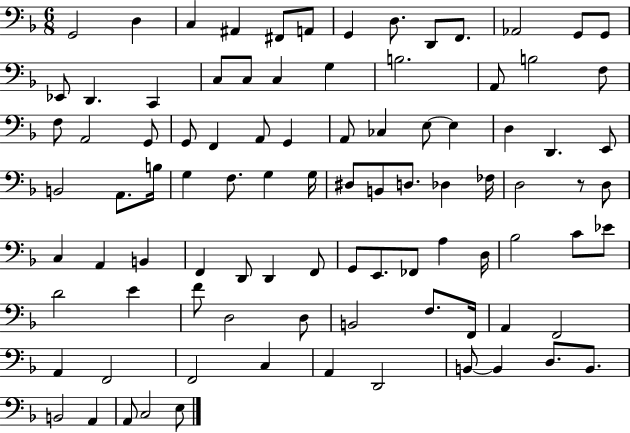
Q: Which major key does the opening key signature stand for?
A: F major